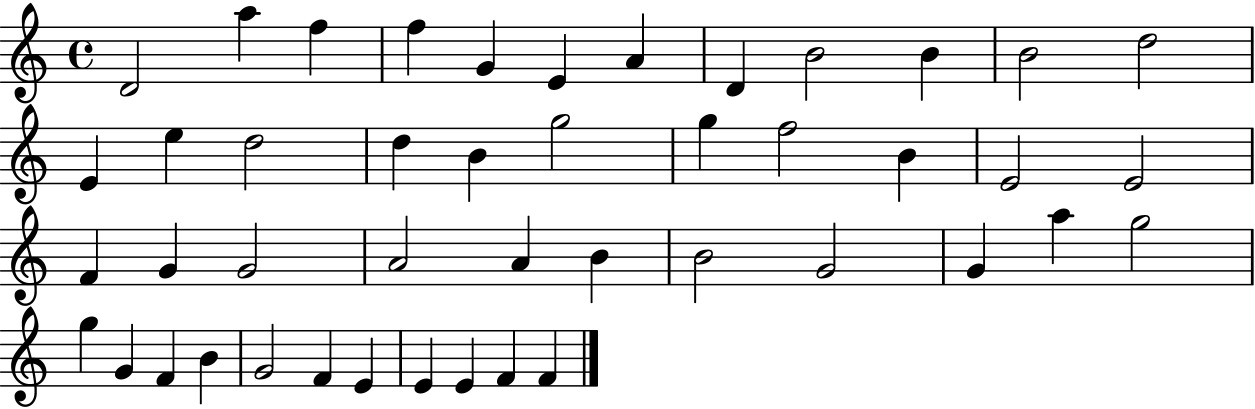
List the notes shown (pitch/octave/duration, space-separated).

D4/h A5/q F5/q F5/q G4/q E4/q A4/q D4/q B4/h B4/q B4/h D5/h E4/q E5/q D5/h D5/q B4/q G5/h G5/q F5/h B4/q E4/h E4/h F4/q G4/q G4/h A4/h A4/q B4/q B4/h G4/h G4/q A5/q G5/h G5/q G4/q F4/q B4/q G4/h F4/q E4/q E4/q E4/q F4/q F4/q